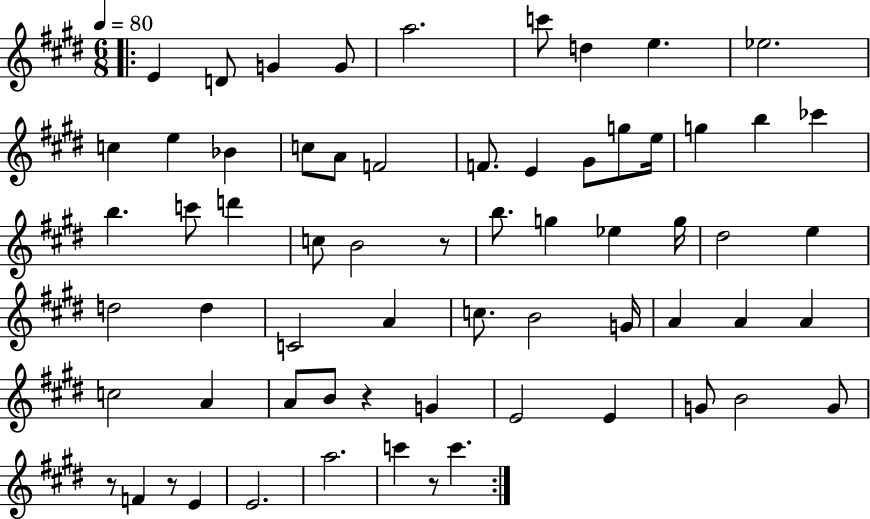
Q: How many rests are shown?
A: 5